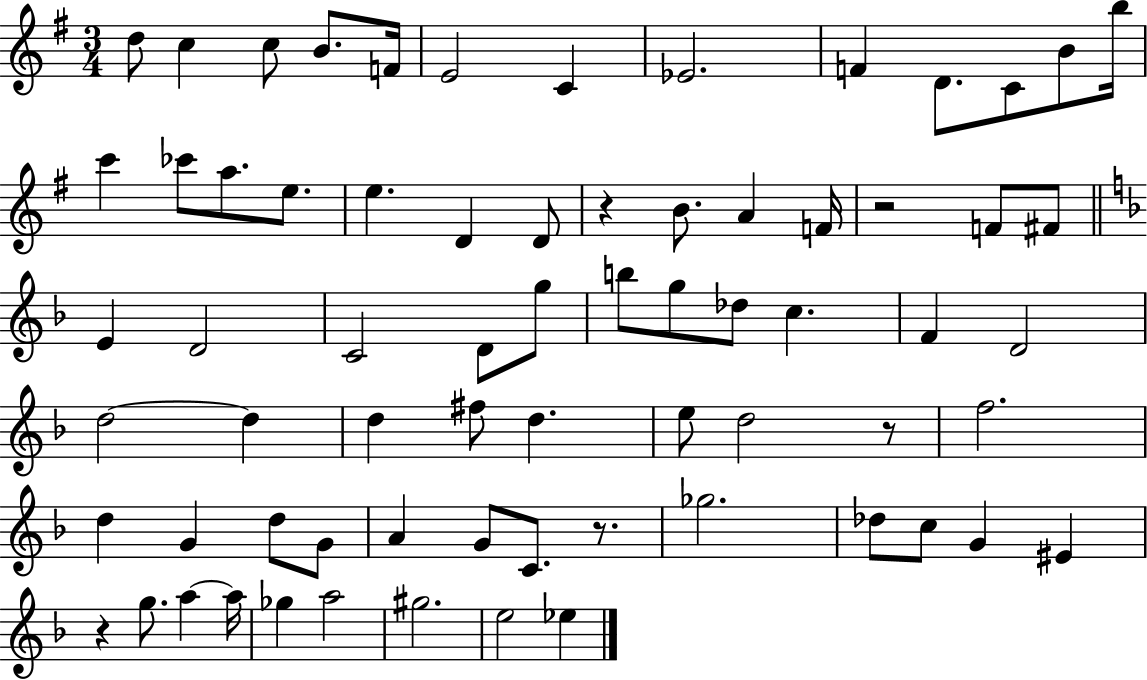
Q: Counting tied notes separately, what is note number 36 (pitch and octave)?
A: D4